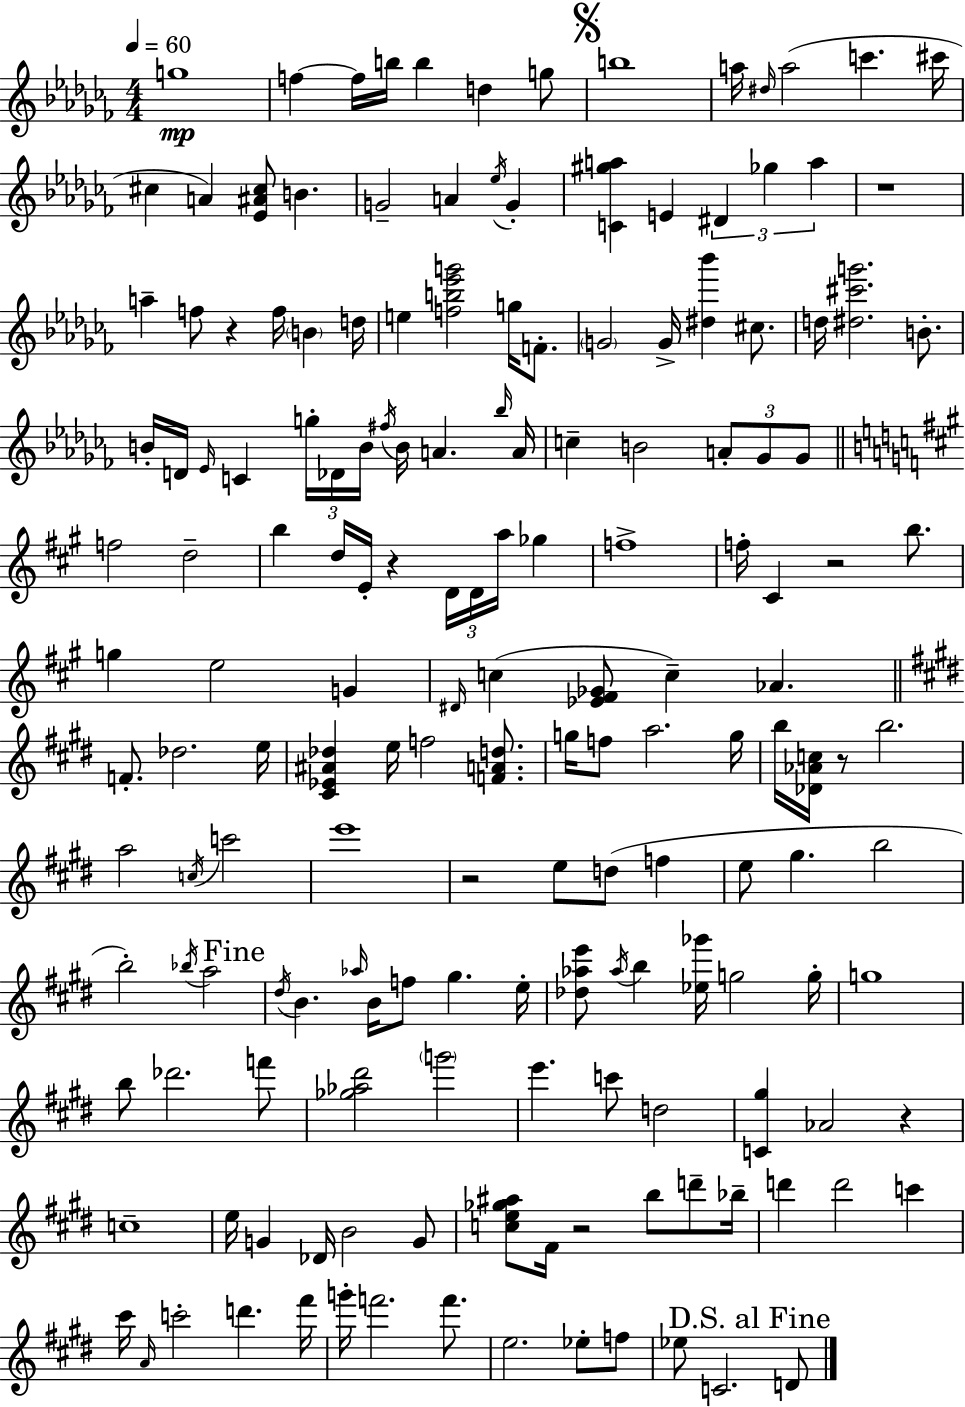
{
  \clef treble
  \numericTimeSignature
  \time 4/4
  \key aes \minor
  \tempo 4 = 60
  g''1\mp | f''4~ f''16 b''16 b''4 d''4 g''8 | \mark \markup { \musicglyph "scripts.segno" } b''1 | a''16 \grace { dis''16 } a''2( c'''4. cis'''16 | \break cis''4 a'4) <ees' ais' cis''>8 b'4. | g'2-- a'4 \acciaccatura { ees''16 } g'4-. | <c' gis'' a''>4 e'4 \tuplet 3/2 { dis'4 ges''4 a''4 } | r1 | \break a''4-- f''8 r4 f''16 \parenthesize b'4 d''16 | e''4 <f'' b'' ees''' g'''>2 g''16 f'8.-. | \parenthesize g'2 g'16-> <dis'' bes'''>4 cis''8. | d''16 <dis'' cis''' g'''>2. b'8.-. | \break b'16-. d'16 \grace { ees'16 } c'4 \tuplet 3/2 { g''16-. des'16 b'16 } \acciaccatura { fis''16 } b'16 a'4. \grace { bes''16 } a'16 | c''4-- b'2 \tuplet 3/2 { a'8-. ges'8 ges'8 } | \bar "||" \break \key a \major f''2 d''2-- | b''4 d''16 e'16-. r4 \tuplet 3/2 { d'16 d'16 a''16 } ges''4 | f''1-> | f''16-. cis'4 r2 b''8. | \break g''4 e''2 g'4 | \grace { dis'16 }( c''4 <ees' fis' ges'>8 c''4--) aes'4. | \bar "||" \break \key e \major f'8.-. des''2. e''16 | <cis' ees' ais' des''>4 e''16 f''2 <f' a' d''>8. | g''16 f''8 a''2. g''16 | b''16 <des' aes' c''>16 r8 b''2. | \break a''2 \acciaccatura { c''16 } c'''2 | e'''1 | r2 e''8 d''8( f''4 | e''8 gis''4. b''2 | \break b''2-.) \acciaccatura { bes''16 } a''2 | \once \override Score.RehearsalMark.break-visibility = #begin-of-line-invisible \once \override Score.RehearsalMark.self-alignment-X = #RIGHT \mark "Fine" \acciaccatura { dis''16 } b'4. \grace { aes''16 } b'16 f''8 gis''4. e''16-. | <des'' aes'' e'''>8 \acciaccatura { aes''16 } b''4 <ees'' ges'''>16 g''2 g''16-. | g''1 | \break b''8 des'''2. f'''8 | <ges'' aes'' dis'''>2 \parenthesize g'''2 | e'''4. c'''8 d''2 | <c' gis''>4 aes'2 r4 | \break c''1-- | e''16 g'4 des'16 b'2 g'8 | <c'' e'' ges'' ais''>8 fis'16 r2 b''8 d'''8-- bes''16-- | d'''4 d'''2 c'''4 | \break cis'''16 \grace { a'16 } c'''2-. d'''4. fis'''16 | g'''16-. f'''2. f'''8. | e''2. ees''8-. f''8 | ees''8 c'2. d'8 | \break \once \override Score.RehearsalMark.break-visibility = #begin-of-line-invisible \once \override Score.RehearsalMark.self-alignment-X = #RIGHT \mark "D.S. al Fine" \bar "|."
}